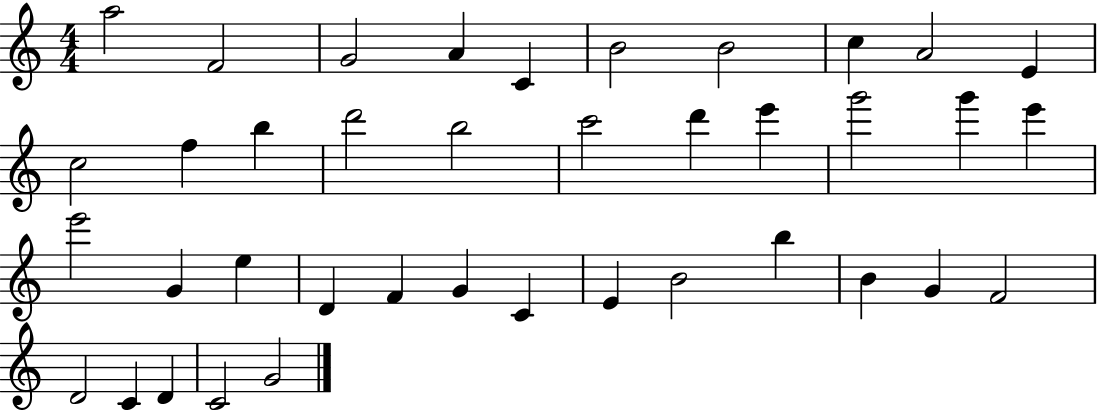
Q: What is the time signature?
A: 4/4